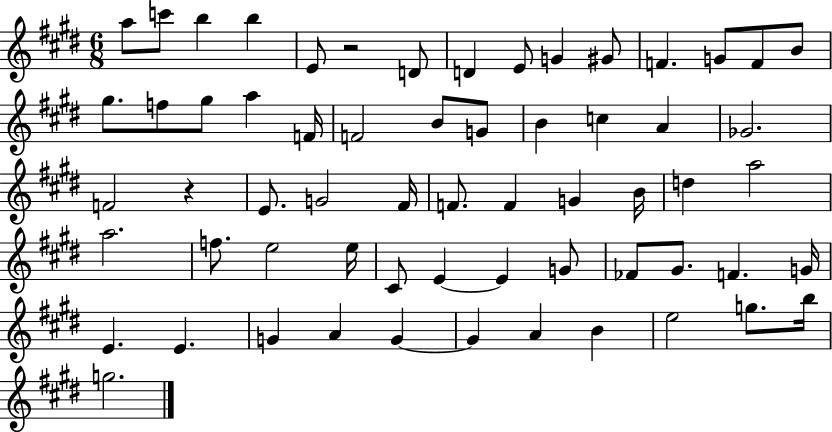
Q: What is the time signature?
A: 6/8